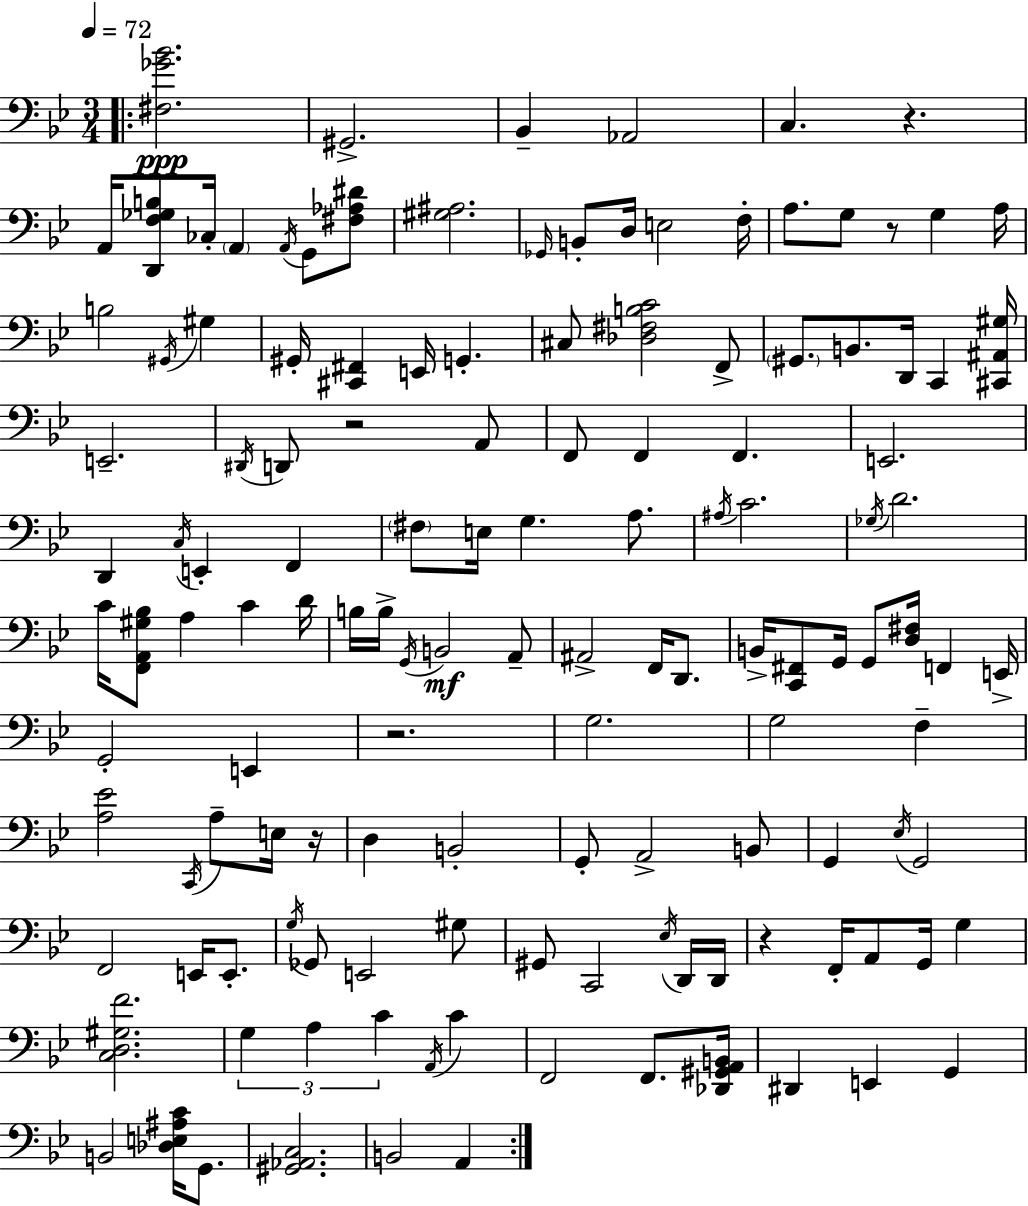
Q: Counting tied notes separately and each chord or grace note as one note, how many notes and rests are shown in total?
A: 134